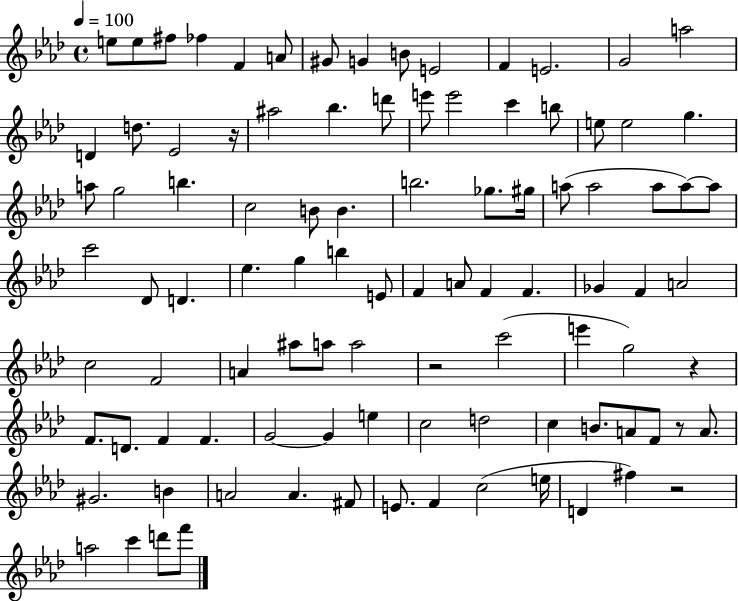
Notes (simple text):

E5/e E5/e F#5/e Fb5/q F4/q A4/e G#4/e G4/q B4/e E4/h F4/q E4/h. G4/h A5/h D4/q D5/e. Eb4/h R/s A#5/h Bb5/q. D6/e E6/e E6/h C6/q B5/e E5/e E5/h G5/q. A5/e G5/h B5/q. C5/h B4/e B4/q. B5/h. Gb5/e. G#5/s A5/e A5/h A5/e A5/e A5/e C6/h Db4/e D4/q. Eb5/q. G5/q B5/q E4/e F4/q A4/e F4/q F4/q. Gb4/q F4/q A4/h C5/h F4/h A4/q A#5/e A5/e A5/h R/h C6/h E6/q G5/h R/q F4/e. D4/e. F4/q F4/q. G4/h G4/q E5/q C5/h D5/h C5/q B4/e. A4/e F4/e R/e A4/e. G#4/h. B4/q A4/h A4/q. F#4/e E4/e. F4/q C5/h E5/s D4/q F#5/q R/h A5/h C6/q D6/e F6/e